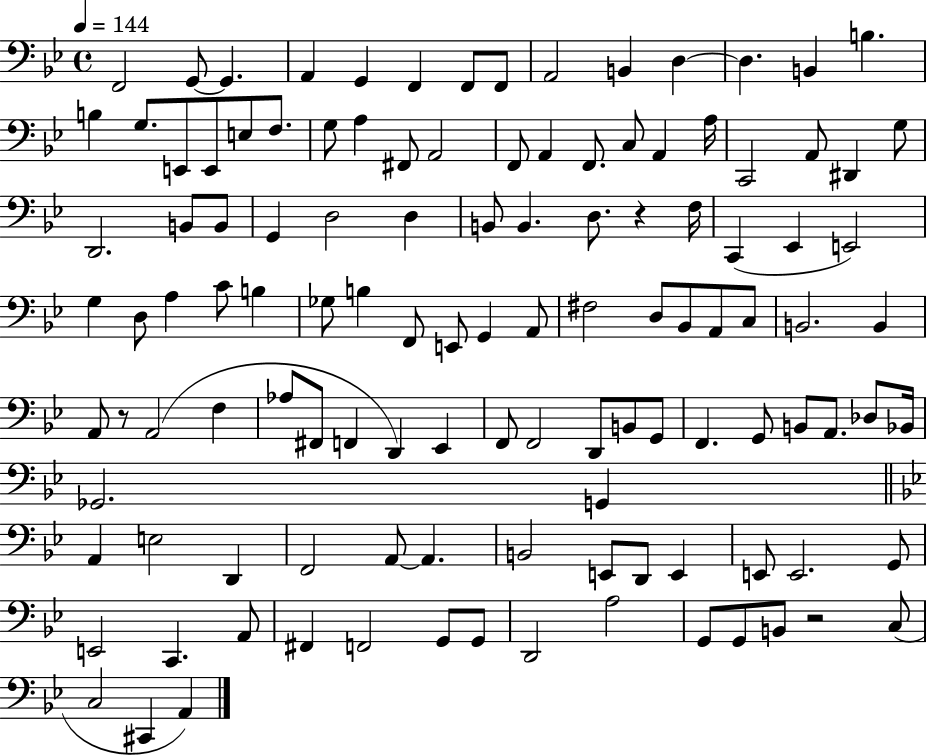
{
  \clef bass
  \time 4/4
  \defaultTimeSignature
  \key bes \major
  \tempo 4 = 144
  f,2 g,8~ g,4. | a,4 g,4 f,4 f,8 f,8 | a,2 b,4 d4~ | d4. b,4 b4. | \break b4 g8. e,8 e,8 e8 f8. | g8 a4 fis,8 a,2 | f,8 a,4 f,8. c8 a,4 a16 | c,2 a,8 dis,4 g8 | \break d,2. b,8 b,8 | g,4 d2 d4 | b,8 b,4. d8. r4 f16 | c,4( ees,4 e,2) | \break g4 d8 a4 c'8 b4 | ges8 b4 f,8 e,8 g,4 a,8 | fis2 d8 bes,8 a,8 c8 | b,2. b,4 | \break a,8 r8 a,2( f4 | aes8 fis,8 f,4 d,4) ees,4 | f,8 f,2 d,8 b,8 g,8 | f,4. g,8 b,8 a,8. des8 bes,16 | \break ges,2. g,4 | \bar "||" \break \key bes \major a,4 e2 d,4 | f,2 a,8~ a,4. | b,2 e,8 d,8 e,4 | e,8 e,2. g,8 | \break e,2 c,4. a,8 | fis,4 f,2 g,8 g,8 | d,2 a2 | g,8 g,8 b,8 r2 c8( | \break c2 cis,4 a,4) | \bar "|."
}